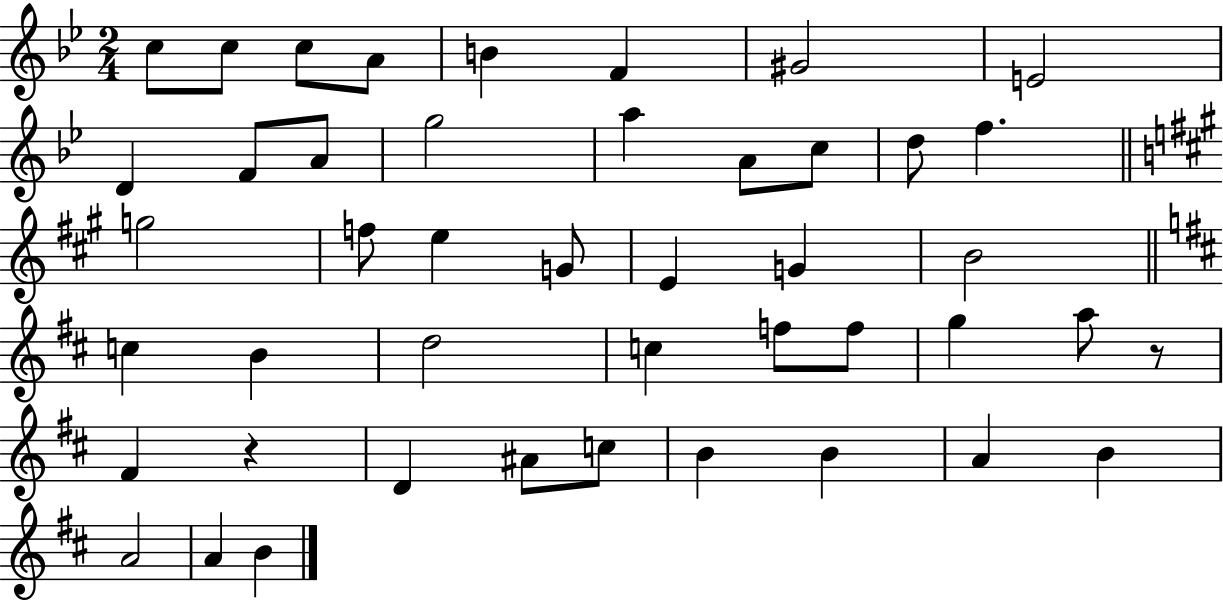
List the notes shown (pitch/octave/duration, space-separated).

C5/e C5/e C5/e A4/e B4/q F4/q G#4/h E4/h D4/q F4/e A4/e G5/h A5/q A4/e C5/e D5/e F5/q. G5/h F5/e E5/q G4/e E4/q G4/q B4/h C5/q B4/q D5/h C5/q F5/e F5/e G5/q A5/e R/e F#4/q R/q D4/q A#4/e C5/e B4/q B4/q A4/q B4/q A4/h A4/q B4/q